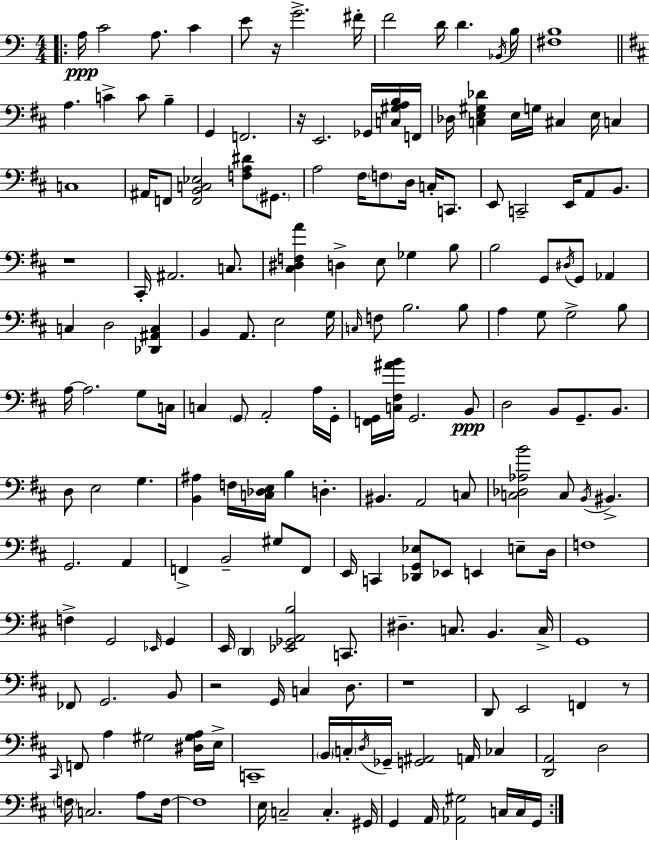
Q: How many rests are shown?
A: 6